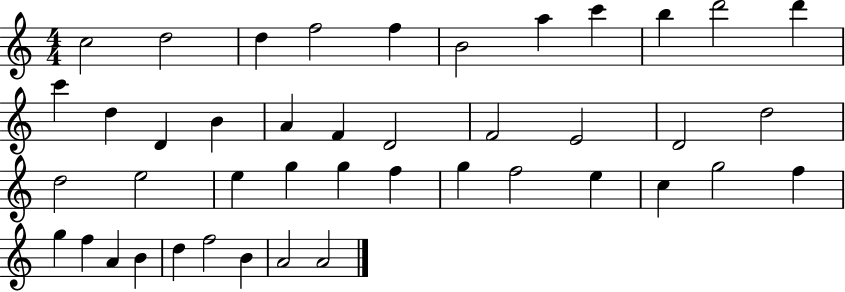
C5/h D5/h D5/q F5/h F5/q B4/h A5/q C6/q B5/q D6/h D6/q C6/q D5/q D4/q B4/q A4/q F4/q D4/h F4/h E4/h D4/h D5/h D5/h E5/h E5/q G5/q G5/q F5/q G5/q F5/h E5/q C5/q G5/h F5/q G5/q F5/q A4/q B4/q D5/q F5/h B4/q A4/h A4/h